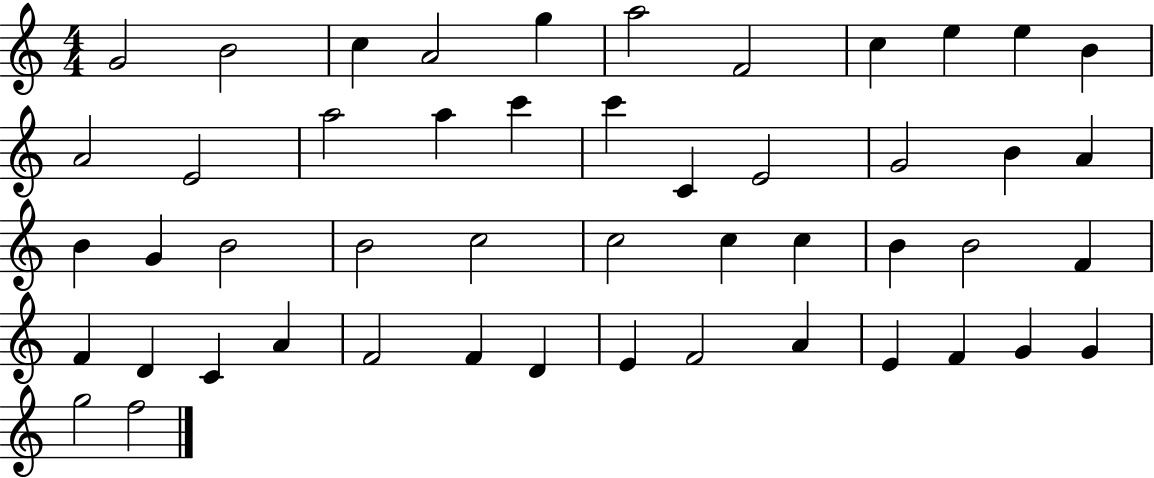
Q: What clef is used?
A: treble